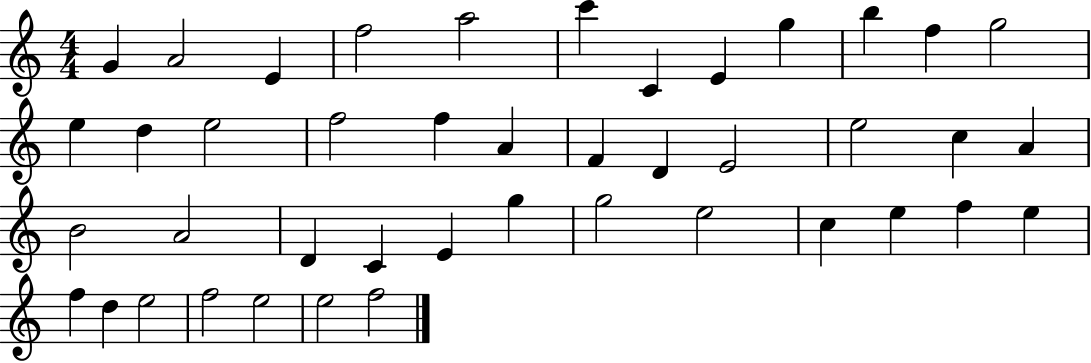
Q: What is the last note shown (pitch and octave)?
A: F5